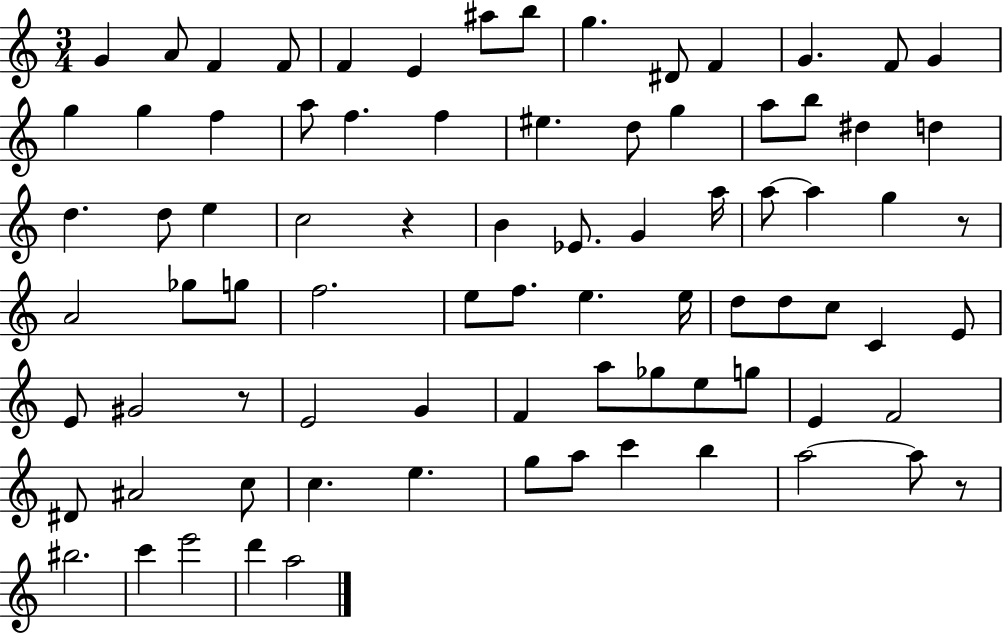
G4/q A4/e F4/q F4/e F4/q E4/q A#5/e B5/e G5/q. D#4/e F4/q G4/q. F4/e G4/q G5/q G5/q F5/q A5/e F5/q. F5/q E#5/q. D5/e G5/q A5/e B5/e D#5/q D5/q D5/q. D5/e E5/q C5/h R/q B4/q Eb4/e. G4/q A5/s A5/e A5/q G5/q R/e A4/h Gb5/e G5/e F5/h. E5/e F5/e. E5/q. E5/s D5/e D5/e C5/e C4/q E4/e E4/e G#4/h R/e E4/h G4/q F4/q A5/e Gb5/e E5/e G5/e E4/q F4/h D#4/e A#4/h C5/e C5/q. E5/q. G5/e A5/e C6/q B5/q A5/h A5/e R/e B#5/h. C6/q E6/h D6/q A5/h